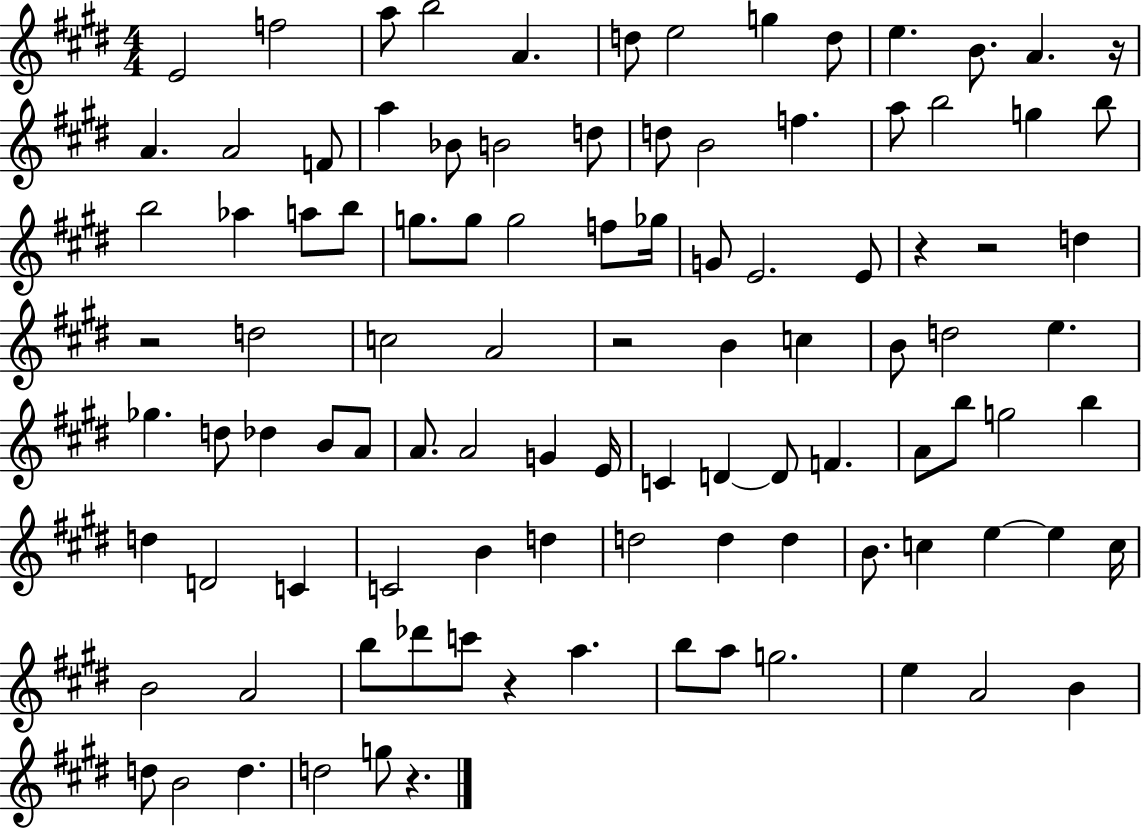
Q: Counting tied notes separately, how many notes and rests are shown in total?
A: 102